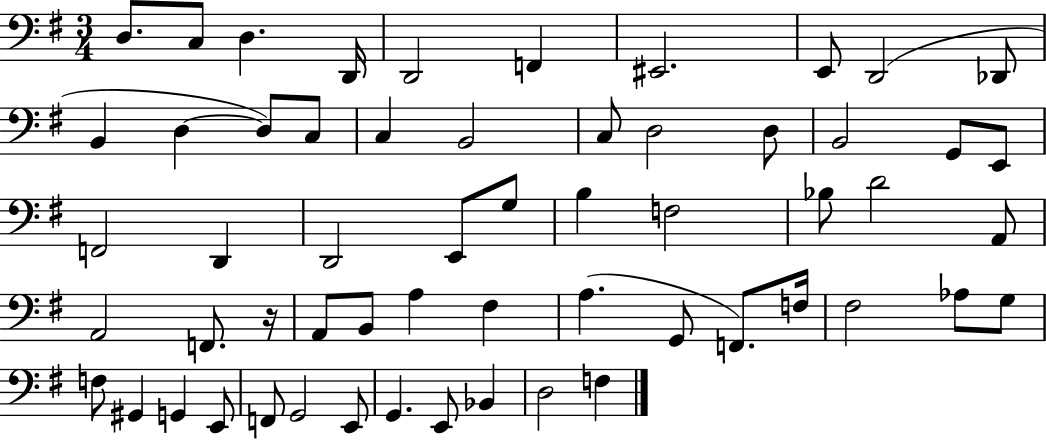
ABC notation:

X:1
T:
M:3/4
L:1/8
K:G clef=bass
D,3/2 C, D,3 D,,/2 | D,,4 =F,,2 | ^E,,6 | E,, (D,,4 _D,, |
B,,2 D,2- D,) C, | C,2 B,,4 | C, D,4 D, | B,,4 G,, E,, |
=F,,4 D,,2 | D,,4 E,, G, | B,2 =F,4 | _B, D4 A,, |
A,,4 =F,,3/2 z/2 | A,, B,, A,2 F,2 | (A,3 G,, =F,,3/2) =F,/2 | F,4 _A, G, |
=F, ^G,,2 =G,,2 E,, | =F,, G,,4 E,, | G,,3 E,, _B,,2 | D,4 =F,2 |]